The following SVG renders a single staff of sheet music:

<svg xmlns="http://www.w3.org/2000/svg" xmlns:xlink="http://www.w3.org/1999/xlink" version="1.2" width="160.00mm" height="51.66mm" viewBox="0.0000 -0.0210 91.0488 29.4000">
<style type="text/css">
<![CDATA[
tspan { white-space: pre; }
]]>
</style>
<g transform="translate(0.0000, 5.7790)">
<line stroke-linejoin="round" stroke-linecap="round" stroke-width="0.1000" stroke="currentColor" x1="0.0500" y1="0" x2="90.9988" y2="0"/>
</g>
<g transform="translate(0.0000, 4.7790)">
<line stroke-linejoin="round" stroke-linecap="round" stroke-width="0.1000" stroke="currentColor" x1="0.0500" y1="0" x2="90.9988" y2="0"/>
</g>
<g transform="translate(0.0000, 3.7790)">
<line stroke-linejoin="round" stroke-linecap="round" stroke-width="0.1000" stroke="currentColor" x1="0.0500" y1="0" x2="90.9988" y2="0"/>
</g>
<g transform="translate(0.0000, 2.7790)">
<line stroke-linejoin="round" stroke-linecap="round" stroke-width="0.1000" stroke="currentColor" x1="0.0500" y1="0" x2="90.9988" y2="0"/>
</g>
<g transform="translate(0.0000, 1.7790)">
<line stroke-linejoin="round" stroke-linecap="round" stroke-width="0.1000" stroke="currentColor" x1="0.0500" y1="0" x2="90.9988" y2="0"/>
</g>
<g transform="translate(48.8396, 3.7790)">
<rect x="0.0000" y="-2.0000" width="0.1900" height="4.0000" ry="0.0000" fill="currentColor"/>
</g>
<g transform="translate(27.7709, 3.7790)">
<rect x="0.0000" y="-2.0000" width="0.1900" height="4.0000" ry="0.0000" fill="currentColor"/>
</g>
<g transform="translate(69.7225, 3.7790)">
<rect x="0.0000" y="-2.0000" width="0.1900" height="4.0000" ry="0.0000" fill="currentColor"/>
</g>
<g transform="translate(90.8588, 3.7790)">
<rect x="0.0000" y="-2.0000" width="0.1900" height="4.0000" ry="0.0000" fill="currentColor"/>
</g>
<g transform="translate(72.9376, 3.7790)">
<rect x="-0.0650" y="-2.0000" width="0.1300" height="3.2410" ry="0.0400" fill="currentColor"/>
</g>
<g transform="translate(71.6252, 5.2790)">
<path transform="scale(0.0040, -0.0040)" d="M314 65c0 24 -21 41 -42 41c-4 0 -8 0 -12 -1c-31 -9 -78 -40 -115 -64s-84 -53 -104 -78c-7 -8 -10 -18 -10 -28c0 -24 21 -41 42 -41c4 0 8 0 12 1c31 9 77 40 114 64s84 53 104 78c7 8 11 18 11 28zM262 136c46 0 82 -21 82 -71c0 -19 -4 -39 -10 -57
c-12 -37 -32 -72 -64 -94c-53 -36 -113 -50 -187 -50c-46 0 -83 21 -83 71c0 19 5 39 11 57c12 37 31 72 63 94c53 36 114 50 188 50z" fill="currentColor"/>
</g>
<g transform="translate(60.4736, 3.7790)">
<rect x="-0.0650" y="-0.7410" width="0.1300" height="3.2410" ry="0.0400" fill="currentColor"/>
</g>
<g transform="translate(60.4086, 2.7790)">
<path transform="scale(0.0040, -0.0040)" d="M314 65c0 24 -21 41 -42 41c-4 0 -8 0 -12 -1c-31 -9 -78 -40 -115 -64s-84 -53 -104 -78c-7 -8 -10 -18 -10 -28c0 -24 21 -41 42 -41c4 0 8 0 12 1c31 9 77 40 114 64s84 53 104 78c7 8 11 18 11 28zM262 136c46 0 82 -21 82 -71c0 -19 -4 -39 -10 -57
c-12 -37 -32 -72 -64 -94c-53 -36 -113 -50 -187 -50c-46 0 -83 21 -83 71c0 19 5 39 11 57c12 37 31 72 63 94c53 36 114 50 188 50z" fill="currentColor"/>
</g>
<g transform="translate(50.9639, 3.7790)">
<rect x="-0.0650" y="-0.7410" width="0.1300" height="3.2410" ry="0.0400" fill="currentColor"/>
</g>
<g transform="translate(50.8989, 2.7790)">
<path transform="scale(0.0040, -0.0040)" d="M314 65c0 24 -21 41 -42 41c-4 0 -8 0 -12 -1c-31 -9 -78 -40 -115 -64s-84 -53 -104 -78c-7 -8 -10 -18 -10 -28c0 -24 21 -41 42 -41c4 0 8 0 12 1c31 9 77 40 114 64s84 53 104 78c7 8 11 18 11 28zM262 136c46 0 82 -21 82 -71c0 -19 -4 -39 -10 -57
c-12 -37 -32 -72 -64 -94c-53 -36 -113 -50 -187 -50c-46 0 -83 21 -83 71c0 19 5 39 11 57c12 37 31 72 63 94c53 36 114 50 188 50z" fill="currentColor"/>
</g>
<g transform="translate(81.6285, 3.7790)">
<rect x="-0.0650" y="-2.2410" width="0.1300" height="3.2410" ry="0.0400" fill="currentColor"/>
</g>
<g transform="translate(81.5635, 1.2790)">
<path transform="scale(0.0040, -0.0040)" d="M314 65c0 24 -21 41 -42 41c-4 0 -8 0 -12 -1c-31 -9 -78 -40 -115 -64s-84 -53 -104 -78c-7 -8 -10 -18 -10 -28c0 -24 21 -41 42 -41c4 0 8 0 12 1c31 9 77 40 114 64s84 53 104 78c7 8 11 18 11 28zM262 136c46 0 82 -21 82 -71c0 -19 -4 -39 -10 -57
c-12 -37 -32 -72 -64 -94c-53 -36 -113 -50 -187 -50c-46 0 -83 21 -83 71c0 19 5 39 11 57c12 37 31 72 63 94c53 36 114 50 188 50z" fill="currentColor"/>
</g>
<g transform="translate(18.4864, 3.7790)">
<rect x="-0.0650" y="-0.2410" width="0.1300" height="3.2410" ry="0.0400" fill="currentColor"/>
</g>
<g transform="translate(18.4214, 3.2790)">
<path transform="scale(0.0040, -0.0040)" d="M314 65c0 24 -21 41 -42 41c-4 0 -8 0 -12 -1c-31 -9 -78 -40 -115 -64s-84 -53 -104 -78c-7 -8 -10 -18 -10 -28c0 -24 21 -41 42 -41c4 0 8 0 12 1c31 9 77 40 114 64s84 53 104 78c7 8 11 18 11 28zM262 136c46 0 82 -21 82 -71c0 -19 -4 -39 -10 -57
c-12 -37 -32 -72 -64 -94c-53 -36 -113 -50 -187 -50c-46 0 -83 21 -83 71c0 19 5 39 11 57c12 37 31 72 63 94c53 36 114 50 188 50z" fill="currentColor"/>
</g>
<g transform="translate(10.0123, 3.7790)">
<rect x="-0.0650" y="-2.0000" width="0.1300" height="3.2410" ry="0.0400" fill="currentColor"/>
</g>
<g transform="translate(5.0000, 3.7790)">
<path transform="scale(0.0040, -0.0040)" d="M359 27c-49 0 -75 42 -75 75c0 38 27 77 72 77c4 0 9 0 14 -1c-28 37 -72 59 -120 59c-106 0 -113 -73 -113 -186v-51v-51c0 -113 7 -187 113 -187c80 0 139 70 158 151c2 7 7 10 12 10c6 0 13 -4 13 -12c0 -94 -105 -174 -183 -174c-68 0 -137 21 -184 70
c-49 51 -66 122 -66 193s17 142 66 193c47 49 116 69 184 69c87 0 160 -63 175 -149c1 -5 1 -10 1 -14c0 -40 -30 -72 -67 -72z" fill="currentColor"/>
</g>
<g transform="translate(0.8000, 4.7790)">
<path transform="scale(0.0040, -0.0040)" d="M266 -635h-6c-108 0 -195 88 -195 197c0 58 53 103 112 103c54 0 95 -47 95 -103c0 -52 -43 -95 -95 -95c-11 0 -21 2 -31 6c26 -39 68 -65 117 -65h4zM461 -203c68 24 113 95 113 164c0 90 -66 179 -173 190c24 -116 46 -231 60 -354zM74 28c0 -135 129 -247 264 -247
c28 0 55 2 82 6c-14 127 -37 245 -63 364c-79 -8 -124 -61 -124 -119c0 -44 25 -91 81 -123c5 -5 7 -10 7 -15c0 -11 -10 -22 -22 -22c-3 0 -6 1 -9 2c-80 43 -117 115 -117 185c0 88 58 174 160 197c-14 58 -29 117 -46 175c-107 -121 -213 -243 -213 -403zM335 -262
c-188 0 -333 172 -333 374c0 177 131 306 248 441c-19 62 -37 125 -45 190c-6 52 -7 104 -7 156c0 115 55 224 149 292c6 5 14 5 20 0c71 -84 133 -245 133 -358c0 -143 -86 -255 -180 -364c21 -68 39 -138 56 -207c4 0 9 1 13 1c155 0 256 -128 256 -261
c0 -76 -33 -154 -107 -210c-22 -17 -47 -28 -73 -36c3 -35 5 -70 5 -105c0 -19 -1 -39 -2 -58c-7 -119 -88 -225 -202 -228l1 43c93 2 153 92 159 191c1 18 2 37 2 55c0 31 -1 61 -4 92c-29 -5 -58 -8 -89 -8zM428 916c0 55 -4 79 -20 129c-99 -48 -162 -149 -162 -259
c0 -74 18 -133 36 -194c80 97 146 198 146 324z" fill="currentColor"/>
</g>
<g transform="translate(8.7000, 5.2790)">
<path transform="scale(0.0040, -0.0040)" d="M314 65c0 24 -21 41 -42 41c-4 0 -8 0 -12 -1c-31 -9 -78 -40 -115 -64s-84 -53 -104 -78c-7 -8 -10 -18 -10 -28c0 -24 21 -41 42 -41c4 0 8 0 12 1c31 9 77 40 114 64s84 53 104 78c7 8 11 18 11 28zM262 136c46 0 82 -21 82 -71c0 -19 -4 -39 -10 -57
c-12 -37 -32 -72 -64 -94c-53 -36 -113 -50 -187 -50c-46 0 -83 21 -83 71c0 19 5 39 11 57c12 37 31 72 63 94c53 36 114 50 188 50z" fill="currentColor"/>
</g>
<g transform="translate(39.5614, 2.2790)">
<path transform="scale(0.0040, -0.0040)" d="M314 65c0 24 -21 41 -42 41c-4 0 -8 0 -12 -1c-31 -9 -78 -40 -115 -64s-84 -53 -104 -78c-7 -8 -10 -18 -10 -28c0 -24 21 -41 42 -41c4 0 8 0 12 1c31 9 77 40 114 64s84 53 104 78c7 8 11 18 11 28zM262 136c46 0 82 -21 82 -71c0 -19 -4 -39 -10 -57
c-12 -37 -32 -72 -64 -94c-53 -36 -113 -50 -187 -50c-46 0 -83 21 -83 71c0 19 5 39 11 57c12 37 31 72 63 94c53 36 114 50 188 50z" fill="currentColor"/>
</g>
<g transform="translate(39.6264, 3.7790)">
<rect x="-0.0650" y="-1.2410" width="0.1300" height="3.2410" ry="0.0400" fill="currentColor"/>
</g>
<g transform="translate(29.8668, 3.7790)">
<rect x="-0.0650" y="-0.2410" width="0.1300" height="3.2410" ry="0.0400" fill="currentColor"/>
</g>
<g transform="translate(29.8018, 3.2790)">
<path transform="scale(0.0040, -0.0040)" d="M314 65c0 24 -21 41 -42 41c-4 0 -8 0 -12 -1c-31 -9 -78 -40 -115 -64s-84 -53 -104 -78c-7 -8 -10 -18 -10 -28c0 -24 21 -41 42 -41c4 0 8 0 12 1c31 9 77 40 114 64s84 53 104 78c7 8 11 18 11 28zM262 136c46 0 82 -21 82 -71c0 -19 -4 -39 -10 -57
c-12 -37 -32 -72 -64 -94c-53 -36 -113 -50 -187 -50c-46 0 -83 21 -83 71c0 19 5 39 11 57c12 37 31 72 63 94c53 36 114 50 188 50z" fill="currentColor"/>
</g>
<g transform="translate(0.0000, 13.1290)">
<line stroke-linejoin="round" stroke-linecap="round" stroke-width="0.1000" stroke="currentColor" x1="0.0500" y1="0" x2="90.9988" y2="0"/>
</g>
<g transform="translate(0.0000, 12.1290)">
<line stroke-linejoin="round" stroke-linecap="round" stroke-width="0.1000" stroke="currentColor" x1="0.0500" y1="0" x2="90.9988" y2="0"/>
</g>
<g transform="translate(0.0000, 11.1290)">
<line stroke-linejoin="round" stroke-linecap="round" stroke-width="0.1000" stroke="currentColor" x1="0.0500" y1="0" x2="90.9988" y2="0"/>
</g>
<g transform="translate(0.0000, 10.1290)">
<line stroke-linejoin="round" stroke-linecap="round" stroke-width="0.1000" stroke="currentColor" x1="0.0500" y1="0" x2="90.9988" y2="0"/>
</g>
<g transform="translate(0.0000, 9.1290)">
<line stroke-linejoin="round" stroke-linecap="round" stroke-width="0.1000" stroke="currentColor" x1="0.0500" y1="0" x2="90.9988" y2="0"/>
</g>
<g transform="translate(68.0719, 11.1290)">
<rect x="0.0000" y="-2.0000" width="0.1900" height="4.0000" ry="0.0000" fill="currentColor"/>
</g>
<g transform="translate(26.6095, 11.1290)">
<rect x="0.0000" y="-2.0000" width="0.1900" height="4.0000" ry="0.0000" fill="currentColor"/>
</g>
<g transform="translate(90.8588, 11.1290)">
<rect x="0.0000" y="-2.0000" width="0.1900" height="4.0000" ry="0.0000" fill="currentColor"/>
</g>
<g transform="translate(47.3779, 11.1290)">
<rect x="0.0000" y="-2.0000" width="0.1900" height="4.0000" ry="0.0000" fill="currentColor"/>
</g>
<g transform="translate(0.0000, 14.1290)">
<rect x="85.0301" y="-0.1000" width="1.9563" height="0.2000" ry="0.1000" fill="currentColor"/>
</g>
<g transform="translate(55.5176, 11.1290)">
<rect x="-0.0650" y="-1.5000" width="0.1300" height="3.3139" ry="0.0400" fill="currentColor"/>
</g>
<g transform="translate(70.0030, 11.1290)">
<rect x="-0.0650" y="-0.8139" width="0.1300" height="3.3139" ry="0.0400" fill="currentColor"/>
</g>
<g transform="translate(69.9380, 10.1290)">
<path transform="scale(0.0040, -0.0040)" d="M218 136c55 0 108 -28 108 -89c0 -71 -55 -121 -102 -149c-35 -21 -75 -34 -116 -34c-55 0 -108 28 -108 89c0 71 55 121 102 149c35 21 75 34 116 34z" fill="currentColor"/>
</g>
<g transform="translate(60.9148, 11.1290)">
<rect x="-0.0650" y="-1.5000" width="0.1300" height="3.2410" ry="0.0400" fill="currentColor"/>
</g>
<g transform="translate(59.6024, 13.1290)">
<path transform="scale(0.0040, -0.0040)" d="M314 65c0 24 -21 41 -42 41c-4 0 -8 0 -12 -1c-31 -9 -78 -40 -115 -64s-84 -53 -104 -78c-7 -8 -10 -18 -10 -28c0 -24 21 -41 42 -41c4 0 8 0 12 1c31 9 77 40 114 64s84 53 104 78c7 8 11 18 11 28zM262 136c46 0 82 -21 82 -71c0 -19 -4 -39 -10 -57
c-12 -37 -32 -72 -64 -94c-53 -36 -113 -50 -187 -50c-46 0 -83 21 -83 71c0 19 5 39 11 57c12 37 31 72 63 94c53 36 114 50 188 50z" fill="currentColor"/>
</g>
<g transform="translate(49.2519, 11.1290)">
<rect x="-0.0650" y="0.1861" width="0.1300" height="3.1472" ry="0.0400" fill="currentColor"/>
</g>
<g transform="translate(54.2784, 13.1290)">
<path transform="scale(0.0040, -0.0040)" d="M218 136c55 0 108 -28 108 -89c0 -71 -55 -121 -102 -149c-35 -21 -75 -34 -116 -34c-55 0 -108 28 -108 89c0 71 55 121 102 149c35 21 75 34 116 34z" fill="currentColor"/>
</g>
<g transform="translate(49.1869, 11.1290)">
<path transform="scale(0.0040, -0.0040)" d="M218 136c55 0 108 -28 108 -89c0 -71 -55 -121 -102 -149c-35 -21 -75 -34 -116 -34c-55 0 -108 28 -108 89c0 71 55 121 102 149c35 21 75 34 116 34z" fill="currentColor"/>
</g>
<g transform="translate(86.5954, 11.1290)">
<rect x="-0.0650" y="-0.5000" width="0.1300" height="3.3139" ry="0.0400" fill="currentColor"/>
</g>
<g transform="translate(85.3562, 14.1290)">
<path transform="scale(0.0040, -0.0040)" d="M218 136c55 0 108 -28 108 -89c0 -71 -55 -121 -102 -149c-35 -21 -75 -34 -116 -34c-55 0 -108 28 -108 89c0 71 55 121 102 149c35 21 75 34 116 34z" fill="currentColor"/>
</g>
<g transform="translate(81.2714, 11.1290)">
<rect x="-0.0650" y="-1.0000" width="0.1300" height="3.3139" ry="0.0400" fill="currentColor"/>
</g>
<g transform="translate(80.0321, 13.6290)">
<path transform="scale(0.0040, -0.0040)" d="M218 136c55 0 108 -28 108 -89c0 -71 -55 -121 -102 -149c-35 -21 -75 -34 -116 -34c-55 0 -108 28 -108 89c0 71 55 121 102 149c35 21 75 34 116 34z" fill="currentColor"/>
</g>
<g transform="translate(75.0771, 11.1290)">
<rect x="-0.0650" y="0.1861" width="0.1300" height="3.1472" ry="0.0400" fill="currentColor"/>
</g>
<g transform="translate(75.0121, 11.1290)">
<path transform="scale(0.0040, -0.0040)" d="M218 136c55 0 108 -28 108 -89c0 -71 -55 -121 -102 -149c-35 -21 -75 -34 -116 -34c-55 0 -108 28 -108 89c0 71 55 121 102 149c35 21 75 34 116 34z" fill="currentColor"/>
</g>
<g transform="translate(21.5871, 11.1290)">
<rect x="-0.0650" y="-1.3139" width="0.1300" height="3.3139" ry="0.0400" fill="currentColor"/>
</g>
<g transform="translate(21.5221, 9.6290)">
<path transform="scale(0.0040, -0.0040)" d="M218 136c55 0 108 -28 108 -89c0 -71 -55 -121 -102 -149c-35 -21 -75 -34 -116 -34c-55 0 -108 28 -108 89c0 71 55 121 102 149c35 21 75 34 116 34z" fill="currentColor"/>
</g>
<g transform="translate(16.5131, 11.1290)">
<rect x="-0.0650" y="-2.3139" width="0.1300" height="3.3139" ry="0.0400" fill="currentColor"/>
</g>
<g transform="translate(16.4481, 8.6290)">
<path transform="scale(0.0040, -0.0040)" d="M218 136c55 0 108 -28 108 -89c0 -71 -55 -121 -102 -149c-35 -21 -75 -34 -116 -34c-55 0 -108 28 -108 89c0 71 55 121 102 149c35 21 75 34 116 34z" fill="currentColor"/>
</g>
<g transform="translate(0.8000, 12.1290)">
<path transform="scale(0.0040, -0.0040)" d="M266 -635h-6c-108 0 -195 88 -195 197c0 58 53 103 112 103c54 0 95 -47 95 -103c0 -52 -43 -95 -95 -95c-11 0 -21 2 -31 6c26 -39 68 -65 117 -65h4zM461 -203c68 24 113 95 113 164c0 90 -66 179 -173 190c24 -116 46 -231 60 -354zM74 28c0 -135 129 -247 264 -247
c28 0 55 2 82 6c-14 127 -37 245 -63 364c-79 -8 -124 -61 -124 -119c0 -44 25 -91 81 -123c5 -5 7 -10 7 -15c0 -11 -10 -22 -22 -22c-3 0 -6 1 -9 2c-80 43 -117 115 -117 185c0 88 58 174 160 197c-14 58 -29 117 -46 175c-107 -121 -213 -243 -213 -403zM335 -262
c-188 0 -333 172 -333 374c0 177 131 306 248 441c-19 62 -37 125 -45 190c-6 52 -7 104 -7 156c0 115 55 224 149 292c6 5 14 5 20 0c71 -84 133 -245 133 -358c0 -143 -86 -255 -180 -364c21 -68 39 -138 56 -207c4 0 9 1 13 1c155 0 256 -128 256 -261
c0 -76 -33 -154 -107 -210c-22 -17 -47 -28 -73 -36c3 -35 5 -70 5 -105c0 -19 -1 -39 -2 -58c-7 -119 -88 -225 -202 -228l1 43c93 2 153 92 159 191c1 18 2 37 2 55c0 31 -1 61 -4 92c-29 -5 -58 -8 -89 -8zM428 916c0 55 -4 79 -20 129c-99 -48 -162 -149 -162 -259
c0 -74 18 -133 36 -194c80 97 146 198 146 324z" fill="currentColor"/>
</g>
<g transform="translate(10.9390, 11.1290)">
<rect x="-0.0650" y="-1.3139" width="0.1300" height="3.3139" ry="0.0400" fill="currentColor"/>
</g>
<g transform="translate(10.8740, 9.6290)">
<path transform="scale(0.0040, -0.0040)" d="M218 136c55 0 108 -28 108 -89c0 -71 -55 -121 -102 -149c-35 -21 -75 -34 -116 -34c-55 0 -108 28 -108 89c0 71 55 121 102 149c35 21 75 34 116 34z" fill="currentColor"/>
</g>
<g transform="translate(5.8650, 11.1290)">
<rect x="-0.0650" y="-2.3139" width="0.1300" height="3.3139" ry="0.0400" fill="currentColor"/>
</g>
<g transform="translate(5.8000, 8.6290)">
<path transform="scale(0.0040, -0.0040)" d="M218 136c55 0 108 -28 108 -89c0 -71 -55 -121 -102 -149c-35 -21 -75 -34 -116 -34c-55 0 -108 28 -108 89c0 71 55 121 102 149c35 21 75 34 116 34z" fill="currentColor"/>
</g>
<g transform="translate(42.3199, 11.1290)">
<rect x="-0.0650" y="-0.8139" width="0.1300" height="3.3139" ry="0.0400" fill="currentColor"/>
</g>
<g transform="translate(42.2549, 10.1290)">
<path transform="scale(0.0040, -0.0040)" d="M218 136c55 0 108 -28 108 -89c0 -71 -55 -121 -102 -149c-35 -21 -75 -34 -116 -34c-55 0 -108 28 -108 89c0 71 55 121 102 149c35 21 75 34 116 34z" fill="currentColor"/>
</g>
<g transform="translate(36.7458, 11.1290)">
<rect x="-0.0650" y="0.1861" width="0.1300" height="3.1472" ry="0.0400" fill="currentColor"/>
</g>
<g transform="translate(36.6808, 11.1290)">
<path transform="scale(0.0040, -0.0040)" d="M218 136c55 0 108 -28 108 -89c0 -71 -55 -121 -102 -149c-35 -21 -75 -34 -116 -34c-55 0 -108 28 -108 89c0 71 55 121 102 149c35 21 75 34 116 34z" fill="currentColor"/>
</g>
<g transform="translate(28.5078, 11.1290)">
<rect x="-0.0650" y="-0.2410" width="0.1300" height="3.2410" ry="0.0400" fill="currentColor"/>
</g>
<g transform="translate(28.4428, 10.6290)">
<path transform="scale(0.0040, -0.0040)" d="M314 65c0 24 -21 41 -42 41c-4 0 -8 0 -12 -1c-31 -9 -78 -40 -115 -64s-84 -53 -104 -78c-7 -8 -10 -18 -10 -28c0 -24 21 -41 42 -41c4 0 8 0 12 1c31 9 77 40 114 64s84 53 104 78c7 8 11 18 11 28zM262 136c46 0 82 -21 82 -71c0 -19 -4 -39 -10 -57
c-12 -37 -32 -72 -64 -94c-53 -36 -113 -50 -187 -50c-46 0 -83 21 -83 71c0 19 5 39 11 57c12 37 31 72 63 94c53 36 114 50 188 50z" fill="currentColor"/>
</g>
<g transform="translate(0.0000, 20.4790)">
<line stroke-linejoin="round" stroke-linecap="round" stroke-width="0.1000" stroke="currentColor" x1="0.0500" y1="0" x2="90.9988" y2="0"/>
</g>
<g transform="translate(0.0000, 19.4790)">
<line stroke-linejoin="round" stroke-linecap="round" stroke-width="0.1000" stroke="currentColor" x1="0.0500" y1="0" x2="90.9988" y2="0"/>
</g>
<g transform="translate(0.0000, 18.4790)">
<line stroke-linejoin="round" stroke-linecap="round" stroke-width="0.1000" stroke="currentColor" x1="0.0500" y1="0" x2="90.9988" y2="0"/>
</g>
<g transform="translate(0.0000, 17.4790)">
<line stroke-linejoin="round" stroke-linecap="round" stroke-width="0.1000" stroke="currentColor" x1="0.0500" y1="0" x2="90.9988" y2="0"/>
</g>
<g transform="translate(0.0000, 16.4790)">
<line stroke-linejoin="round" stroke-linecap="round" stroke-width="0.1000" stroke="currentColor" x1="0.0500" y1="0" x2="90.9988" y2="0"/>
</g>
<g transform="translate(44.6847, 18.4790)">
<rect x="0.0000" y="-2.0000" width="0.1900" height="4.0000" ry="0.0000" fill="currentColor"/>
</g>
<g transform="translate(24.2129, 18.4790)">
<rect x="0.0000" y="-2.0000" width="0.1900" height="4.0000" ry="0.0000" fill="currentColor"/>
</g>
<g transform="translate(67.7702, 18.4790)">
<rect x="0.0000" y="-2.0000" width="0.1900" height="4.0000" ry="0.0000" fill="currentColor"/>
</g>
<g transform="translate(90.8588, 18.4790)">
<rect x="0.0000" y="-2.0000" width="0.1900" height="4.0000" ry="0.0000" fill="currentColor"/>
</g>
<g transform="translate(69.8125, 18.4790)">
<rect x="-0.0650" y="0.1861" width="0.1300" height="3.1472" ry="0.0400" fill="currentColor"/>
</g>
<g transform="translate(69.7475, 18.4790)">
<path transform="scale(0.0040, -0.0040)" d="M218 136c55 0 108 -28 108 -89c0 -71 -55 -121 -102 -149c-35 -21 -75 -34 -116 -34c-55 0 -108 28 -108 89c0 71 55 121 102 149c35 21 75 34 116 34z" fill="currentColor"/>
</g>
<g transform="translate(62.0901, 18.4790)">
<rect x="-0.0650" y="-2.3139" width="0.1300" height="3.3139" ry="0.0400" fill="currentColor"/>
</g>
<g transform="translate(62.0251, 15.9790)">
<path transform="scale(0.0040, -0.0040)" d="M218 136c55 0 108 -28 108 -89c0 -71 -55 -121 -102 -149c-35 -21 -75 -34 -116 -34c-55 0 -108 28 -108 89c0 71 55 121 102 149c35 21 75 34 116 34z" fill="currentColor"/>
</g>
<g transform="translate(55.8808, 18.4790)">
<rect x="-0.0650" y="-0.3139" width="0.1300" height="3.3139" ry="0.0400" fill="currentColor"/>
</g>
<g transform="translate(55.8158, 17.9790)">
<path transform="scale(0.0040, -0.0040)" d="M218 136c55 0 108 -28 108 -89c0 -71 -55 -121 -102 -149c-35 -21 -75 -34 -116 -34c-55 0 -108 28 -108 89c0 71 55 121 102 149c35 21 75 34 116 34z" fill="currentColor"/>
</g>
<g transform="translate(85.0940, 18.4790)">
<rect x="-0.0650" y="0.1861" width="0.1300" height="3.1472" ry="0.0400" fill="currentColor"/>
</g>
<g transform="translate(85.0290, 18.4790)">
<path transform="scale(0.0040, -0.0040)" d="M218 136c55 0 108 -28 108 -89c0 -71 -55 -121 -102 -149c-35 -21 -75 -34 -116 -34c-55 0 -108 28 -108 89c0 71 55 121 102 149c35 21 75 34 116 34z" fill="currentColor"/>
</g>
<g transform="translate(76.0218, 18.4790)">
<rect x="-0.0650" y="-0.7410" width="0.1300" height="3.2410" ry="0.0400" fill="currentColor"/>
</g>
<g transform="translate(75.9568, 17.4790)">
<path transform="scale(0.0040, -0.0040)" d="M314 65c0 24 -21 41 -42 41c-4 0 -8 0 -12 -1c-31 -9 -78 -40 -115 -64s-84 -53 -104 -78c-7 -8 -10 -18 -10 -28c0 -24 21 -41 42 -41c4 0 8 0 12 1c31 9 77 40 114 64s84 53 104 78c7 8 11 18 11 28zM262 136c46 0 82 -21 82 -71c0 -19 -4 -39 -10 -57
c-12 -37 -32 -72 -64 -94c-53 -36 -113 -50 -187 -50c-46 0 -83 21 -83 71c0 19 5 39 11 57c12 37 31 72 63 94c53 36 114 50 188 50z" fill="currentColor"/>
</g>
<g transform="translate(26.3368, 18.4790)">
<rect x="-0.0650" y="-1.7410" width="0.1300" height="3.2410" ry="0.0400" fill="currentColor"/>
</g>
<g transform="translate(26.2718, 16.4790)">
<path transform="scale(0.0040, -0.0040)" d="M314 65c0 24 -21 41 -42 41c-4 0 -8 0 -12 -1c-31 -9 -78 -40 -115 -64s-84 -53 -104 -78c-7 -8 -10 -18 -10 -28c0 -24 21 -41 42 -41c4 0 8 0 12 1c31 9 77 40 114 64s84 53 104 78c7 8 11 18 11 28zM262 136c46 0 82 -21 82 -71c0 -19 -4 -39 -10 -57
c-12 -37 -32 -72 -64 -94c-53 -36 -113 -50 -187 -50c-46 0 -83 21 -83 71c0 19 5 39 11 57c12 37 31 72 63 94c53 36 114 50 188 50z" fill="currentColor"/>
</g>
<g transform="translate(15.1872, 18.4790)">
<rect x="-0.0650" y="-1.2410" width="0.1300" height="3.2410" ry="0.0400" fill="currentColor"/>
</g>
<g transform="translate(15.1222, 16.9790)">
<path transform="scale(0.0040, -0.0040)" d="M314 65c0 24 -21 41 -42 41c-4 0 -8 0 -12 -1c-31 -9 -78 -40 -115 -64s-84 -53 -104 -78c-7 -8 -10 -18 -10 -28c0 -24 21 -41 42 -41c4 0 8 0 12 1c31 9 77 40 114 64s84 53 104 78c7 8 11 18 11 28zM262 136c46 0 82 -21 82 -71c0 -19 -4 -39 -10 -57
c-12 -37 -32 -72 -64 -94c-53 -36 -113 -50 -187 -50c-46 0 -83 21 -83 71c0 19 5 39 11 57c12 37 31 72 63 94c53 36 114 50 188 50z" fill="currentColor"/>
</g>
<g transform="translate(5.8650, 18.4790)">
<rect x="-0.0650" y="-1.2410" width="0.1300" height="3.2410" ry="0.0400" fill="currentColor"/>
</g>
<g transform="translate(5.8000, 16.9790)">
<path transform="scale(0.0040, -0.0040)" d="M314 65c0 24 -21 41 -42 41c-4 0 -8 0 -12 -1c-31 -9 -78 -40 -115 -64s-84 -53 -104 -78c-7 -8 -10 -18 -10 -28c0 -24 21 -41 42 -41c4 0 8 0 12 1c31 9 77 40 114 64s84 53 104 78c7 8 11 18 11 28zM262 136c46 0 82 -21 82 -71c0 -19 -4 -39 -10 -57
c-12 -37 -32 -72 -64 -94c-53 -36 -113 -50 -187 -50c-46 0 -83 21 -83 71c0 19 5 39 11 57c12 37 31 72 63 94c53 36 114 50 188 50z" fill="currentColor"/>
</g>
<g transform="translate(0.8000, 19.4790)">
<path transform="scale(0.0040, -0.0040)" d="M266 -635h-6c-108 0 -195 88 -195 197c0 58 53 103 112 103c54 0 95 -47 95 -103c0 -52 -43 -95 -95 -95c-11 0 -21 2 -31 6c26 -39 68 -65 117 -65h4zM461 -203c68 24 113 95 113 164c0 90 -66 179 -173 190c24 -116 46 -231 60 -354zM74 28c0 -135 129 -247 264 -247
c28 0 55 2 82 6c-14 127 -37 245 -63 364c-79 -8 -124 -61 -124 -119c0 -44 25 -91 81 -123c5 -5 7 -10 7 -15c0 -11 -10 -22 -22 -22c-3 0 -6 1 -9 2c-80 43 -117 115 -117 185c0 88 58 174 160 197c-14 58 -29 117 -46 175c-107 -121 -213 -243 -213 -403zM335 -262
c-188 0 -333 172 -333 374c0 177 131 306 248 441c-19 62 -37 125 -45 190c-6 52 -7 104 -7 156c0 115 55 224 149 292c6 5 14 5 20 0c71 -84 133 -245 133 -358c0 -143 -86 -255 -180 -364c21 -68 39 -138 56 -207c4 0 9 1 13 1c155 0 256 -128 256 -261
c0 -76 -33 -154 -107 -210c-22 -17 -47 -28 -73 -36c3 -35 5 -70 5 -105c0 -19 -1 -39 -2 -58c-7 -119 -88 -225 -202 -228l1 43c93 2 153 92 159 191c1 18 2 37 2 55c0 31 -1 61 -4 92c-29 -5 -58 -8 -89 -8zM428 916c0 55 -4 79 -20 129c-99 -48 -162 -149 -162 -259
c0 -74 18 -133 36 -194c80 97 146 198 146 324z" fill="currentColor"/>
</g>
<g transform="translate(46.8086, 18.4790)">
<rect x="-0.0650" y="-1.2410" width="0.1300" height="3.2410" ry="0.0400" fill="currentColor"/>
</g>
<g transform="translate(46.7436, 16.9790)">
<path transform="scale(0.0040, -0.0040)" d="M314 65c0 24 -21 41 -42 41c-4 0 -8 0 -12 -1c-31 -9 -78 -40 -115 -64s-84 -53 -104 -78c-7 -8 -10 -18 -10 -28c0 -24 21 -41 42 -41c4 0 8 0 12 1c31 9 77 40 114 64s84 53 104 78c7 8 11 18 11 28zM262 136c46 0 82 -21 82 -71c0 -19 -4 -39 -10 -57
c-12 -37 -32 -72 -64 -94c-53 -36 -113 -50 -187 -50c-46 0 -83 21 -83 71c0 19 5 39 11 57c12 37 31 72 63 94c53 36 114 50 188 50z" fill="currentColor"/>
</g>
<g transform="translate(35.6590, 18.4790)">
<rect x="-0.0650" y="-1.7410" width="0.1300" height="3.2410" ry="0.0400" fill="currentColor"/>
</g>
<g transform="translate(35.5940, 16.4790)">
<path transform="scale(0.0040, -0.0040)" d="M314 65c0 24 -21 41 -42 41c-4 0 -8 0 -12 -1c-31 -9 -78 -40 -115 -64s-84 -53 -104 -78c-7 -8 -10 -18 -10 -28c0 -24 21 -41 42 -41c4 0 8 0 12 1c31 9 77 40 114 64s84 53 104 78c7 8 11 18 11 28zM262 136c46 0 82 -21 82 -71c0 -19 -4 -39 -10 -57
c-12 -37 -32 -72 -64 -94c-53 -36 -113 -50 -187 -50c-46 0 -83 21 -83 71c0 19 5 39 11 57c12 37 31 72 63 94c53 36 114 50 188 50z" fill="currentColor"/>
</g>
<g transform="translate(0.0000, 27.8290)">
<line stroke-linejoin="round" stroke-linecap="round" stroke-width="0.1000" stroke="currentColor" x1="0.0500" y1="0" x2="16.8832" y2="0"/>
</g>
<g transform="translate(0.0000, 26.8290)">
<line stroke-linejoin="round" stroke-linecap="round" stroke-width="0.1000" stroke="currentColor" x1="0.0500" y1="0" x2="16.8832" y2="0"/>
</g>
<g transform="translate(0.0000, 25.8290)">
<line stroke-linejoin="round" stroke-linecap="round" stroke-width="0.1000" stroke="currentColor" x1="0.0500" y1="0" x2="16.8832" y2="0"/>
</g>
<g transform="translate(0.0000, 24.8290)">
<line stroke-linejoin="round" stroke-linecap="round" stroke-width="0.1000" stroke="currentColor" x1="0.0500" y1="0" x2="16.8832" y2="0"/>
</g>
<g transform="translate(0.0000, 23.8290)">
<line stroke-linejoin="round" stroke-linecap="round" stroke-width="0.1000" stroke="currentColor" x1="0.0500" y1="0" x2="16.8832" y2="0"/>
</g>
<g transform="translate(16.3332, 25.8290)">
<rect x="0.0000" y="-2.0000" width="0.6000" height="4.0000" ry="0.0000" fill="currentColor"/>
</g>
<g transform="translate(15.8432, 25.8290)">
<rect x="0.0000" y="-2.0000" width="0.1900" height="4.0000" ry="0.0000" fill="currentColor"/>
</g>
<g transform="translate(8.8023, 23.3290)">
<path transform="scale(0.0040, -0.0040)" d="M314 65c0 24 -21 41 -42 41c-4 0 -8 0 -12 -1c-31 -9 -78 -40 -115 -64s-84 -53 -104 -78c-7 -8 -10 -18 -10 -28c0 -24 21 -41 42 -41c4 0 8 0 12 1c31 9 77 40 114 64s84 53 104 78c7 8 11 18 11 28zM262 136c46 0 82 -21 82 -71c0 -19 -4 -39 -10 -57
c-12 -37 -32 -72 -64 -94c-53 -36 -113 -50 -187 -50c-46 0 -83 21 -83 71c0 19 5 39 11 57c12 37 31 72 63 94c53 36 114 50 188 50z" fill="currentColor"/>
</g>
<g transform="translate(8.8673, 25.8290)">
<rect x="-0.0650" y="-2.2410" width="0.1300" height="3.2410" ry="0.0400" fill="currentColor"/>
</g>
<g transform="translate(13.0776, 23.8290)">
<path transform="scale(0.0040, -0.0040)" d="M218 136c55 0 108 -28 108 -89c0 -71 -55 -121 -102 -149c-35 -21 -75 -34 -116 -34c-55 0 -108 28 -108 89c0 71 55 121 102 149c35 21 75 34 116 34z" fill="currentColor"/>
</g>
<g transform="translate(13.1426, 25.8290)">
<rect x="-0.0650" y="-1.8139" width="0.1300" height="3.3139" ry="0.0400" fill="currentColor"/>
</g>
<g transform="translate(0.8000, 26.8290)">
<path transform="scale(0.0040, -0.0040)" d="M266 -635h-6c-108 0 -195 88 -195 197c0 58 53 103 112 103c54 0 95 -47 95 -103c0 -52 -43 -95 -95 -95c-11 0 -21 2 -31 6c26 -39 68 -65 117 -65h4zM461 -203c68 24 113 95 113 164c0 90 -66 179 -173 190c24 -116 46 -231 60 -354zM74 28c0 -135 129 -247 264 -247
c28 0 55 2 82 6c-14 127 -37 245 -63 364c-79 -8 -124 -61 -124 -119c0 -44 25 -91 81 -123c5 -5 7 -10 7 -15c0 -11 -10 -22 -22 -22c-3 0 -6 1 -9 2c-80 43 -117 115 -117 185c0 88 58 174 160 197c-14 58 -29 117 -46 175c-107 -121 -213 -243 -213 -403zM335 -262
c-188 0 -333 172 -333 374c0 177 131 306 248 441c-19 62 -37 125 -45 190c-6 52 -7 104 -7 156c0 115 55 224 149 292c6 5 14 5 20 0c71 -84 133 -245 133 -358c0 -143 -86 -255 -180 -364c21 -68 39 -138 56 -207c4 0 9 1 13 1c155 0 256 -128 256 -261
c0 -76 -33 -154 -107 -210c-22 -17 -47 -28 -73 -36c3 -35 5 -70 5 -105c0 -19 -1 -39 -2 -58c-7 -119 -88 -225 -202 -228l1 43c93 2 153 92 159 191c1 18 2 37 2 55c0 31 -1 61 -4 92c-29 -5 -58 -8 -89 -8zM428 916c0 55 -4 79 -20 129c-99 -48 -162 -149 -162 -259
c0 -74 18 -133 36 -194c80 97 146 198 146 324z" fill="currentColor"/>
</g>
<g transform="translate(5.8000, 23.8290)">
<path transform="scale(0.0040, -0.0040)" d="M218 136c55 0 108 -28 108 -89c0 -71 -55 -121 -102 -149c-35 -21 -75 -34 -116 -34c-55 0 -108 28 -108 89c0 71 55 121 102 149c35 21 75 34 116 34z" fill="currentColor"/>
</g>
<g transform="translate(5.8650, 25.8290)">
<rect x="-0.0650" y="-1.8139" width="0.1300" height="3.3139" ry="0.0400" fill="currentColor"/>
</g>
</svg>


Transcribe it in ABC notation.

X:1
T:
M:C
L:1/8
K:C
F4 c4 | c4 e4 | d4 d4 | F4 g4 |
g2 e2 g2 e2 | c4 B2 d2 | B2 E2 E4 | d2 B2 D2 C2 |
e4 e4 | f4 f4 | e4 c2 g2 | B2 d4 B2 |
f2 g4 f2 |]